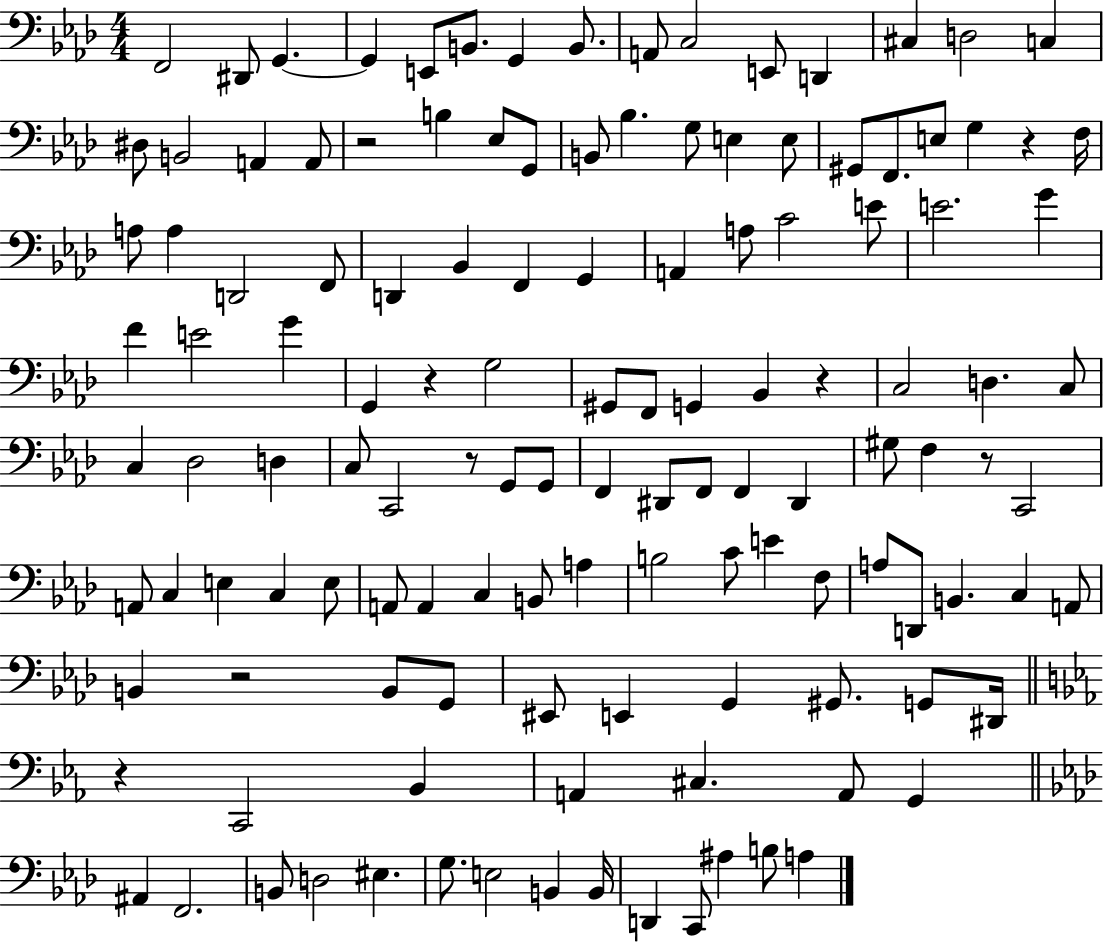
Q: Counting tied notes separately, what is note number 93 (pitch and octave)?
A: B2